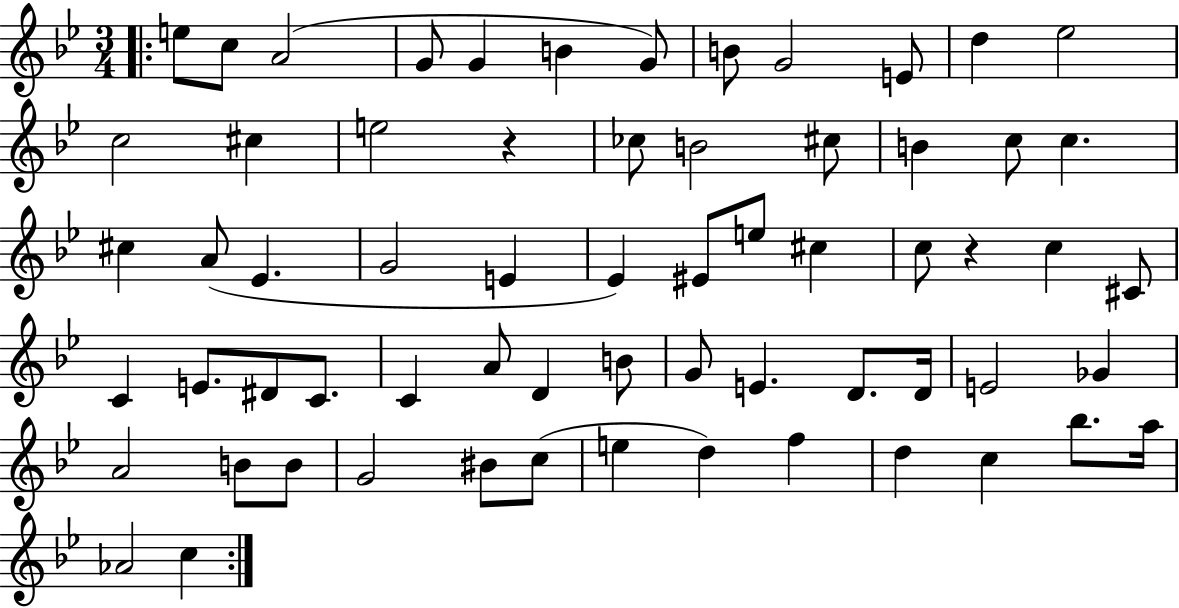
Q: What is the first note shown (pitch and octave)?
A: E5